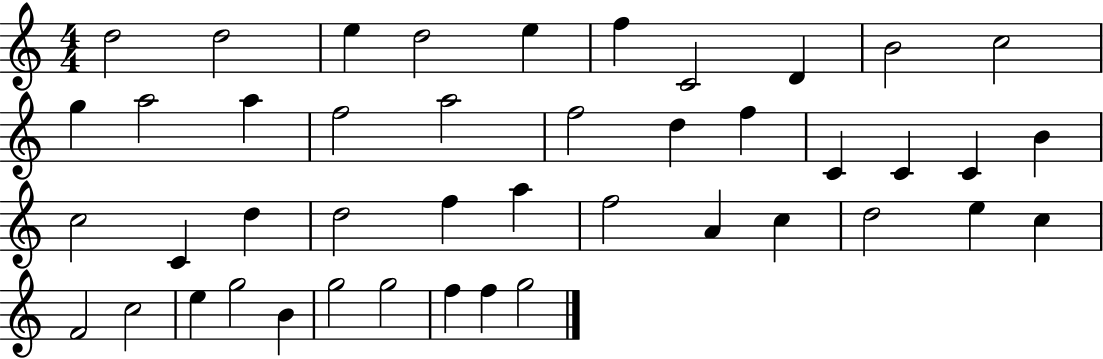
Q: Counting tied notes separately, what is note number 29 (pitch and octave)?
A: F5